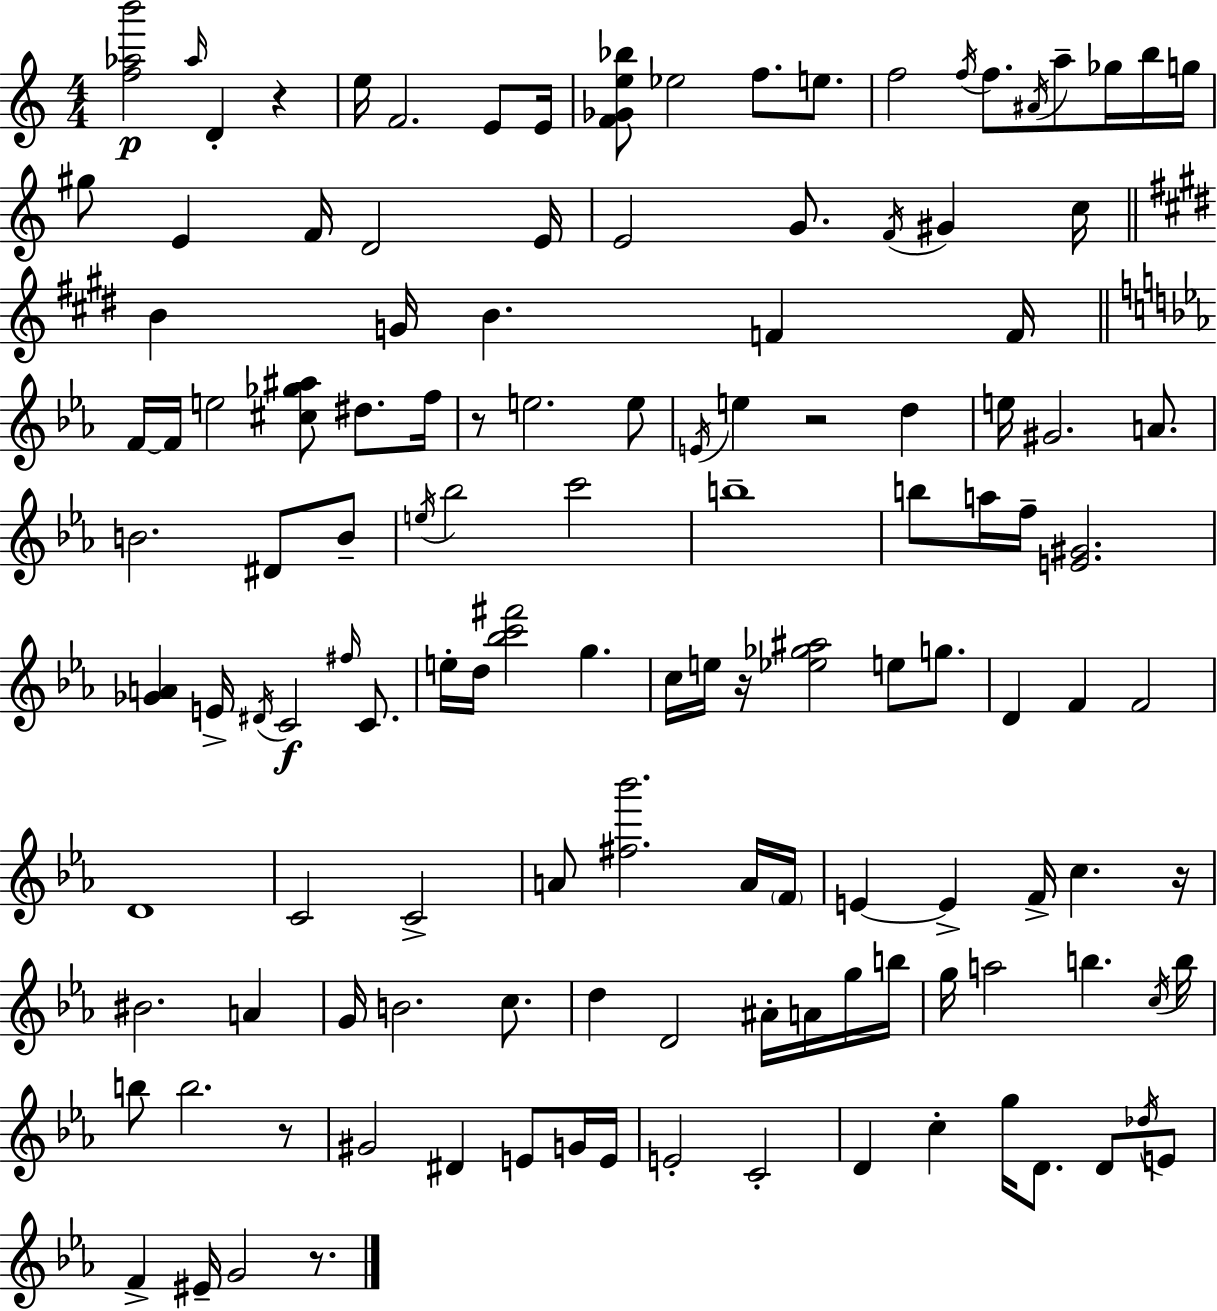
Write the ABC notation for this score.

X:1
T:
M:4/4
L:1/8
K:C
!p![f_ab']4 {_a/2} .D2 z2 | e/2 F6 E E/2 | [F_Ge_b] _e4 f3/2 =e3/2 | f4 {/f/2} f3/2 {/^A/2} !tenuto!=a _g/2 b/2 =g/2 |
^g E2 F/2 D4 E/2 | E4 G3/2 {/F/2} ^G2 c/2 ||
K:E
B2 =G/2 B3 =F2 =F/2 ||
K:Eb
F/2- F/2 =e4 [^c_g^a] ^d3/2 f/2 | z =e6 =e | {/=E/2} =e2 z4 d2 | =e/2 ^G6 =A3/2 |
=B6 ^D !tenuto!=B | {/=e/2} b4 c'4 | !tenuto!=b8 | =b =a/2 !tenuto!f/2 [=E^G]6 |
[_G=A]2 !accent!=E/2 {/^D/2} !f!C4 {^f/2} C3/2 | .=e/2 d/2 [bc'^f']4 g3 | c/2 =e/2 z/2 [_e_g^a]4 =e =g3/2 | D2 F2 F4 |
D8 | C4 !accent!C4 | =A [^fb']6 =A/2 =F/2 | =E2- !accent!=E2 !accent!F/2 c3 z/2 |
^B6 =A2 | G/2 =B6 c3/2 | d2 D4 .^A/2 =A/2 g/2 =b/2 | g/2 =a4 =b3 {/c/2} =b/2 |
=b =b6 z | ^G4 ^D2 =E =G/2 =E/2 | .=E4 .C4 | D2 .c2 g/2 D3/2 D {/_d/2} =E |
!accent!F2 !tenuto!^E/2 G4 z3/2 |]